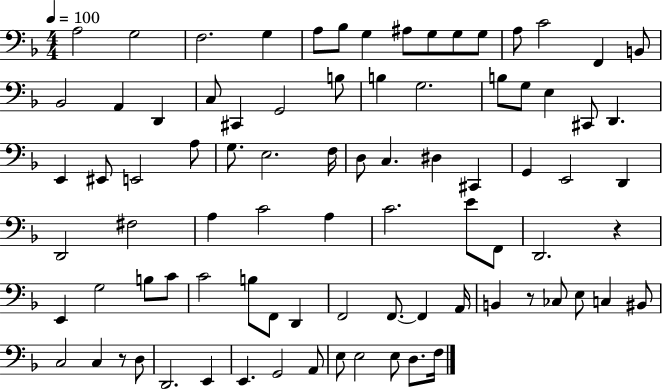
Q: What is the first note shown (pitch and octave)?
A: A3